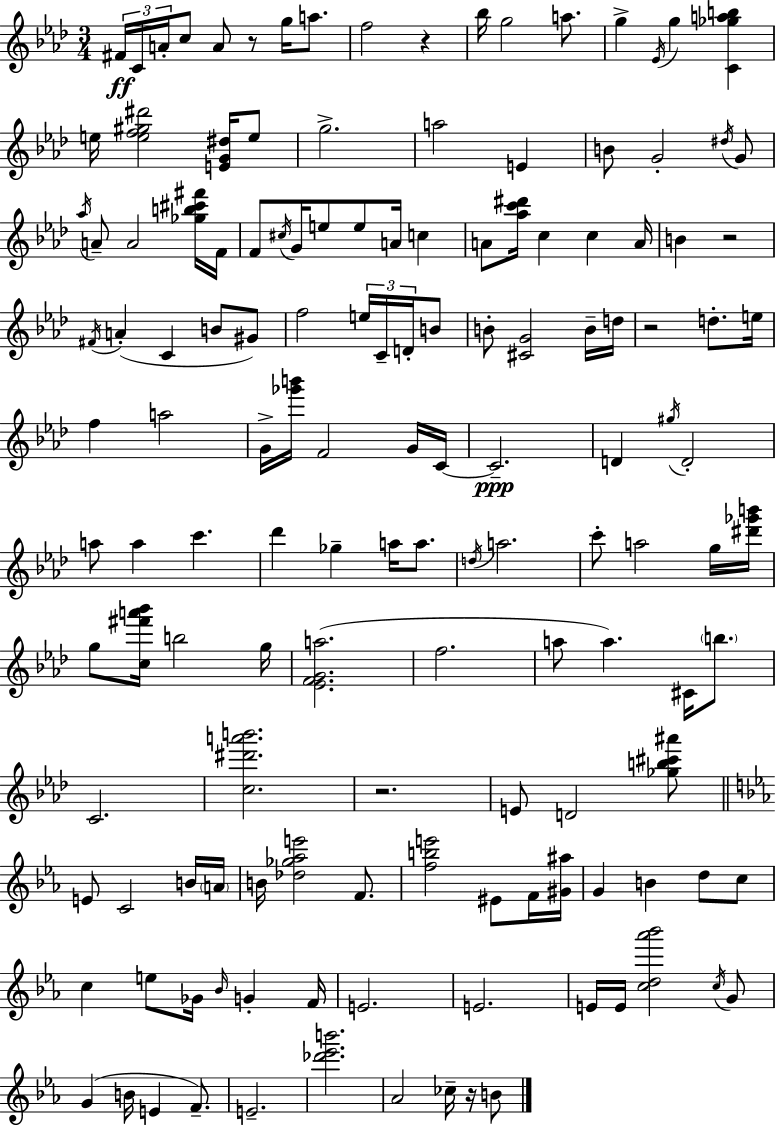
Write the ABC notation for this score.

X:1
T:
M:3/4
L:1/8
K:Ab
(3!ff!^F/2 C/2 .=A/2 c =A z g/2 =a3/2 | f4 z2 | b/2 g4 =a3/2 | !accent!g2 {/E/2} g2 [C_g=a=b]2 |
=e/2 [=ef^g^d']4 [=E=G^d]/2 =e | !accent!g6 | =a4 =E2 | =B .G4 {/^d/2} G |
{/a/2} !tenuto!=A =A4 [_g=b^c'^f']/2 =F/2 | F {/^c/2} G/2 =e =e =A/2 =c2 | =A [_ac'^d']/2 c2 c2 =A/2 | =B2 z4 |
{/^F/2} (.=A2 C2 =B ^G) | f4 (3=e/2 !tenuto!C/2 .=D/2 =B | .=B [^CG]4 !tenuto!=B/2 =d/2 | z4 .=d3/2 =e/2 |
f2 =a4 | !accent!G/2 [_g'=b']/2 F4 =G/2 C/2- | !ppp!!tenuto!C6 | =D2 {/^g/2} .=D4 |
=a =a2 c'3 | d'2 !tenuto!_g2 =a/2 =a3/2 | {/=d/2} =a6 | .c' =a4 g/2 [^d'_g'=b']/2 |
g [c^f'=a'b']/2 =b4 g/2 | ([EFG=a]6 | f6 | =a =a3) ^C/2 =b3/2 |
C6 | [c^d'=a'=b']6 | z6 | =E =D4 [_g=b^c'^a'] ||
K:Cm
=E C4 =B/2 =A/2 | =B/2 [_d_ga=e']4 F3/2 | [f=b=e']4 ^E F/2 [^G^a]/2 | G2 =B2 d c |
c2 =e _G/2 {B/2} .=G2 F/2 | =E6 | =E6 | =E/2 =E/2 [cda'b']4 {/c/2} G |
(G2 =B/2 =E2 !tenuto!F3/2) | !tenuto!=E6 | [_d'e'=b']6 | A4 !tenuto!_c/2 z/2 =B |]